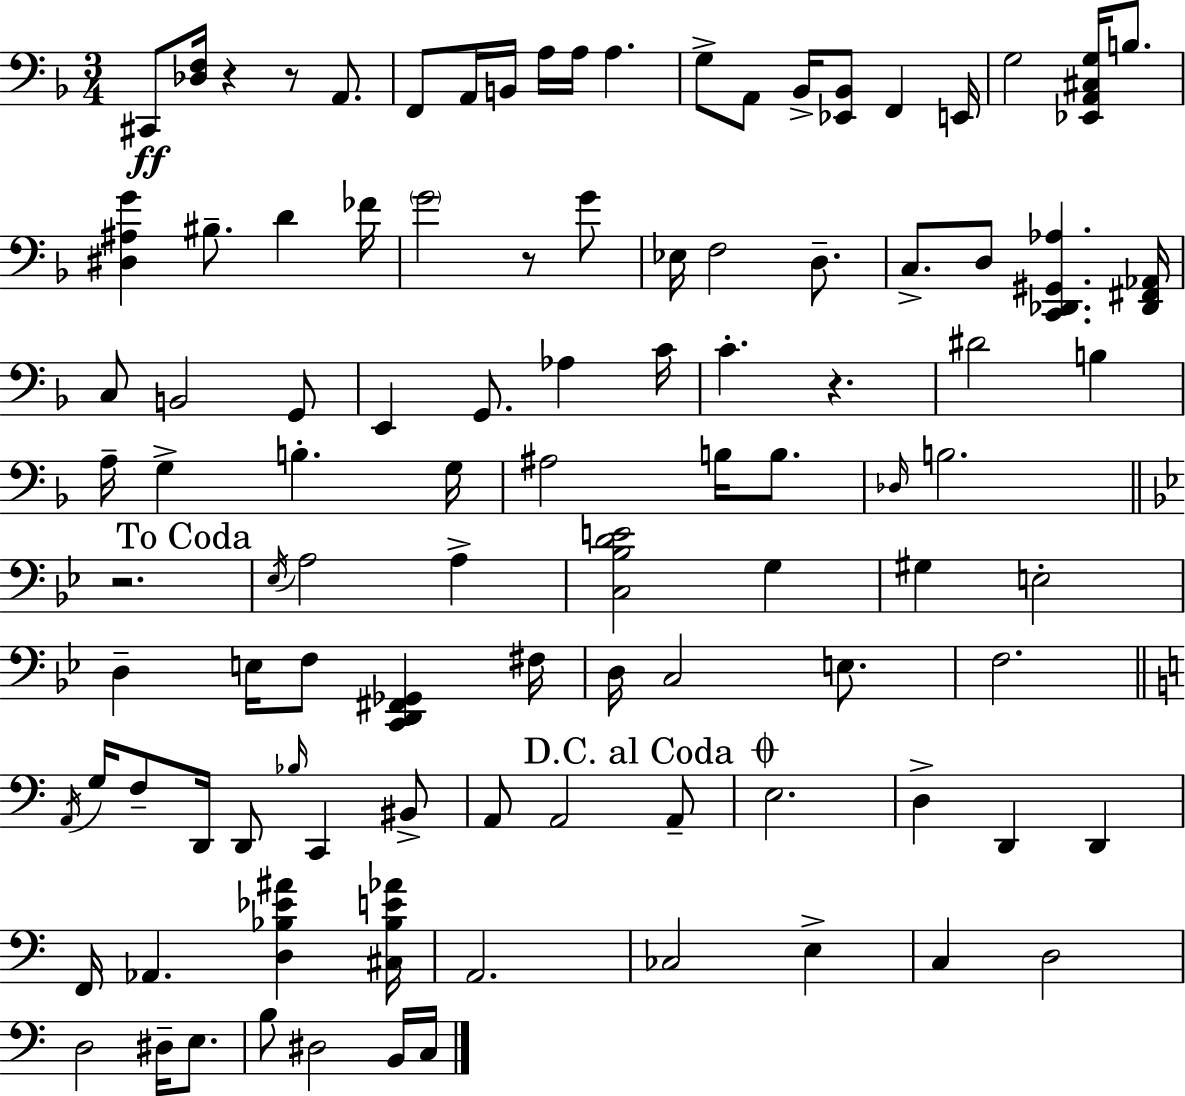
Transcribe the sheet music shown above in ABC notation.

X:1
T:
M:3/4
L:1/8
K:F clef=bass
!ff!^C,, [_D,F,]/2 z2 z A,,3/2 | F,, A,,/2 =B,,/2 A,/2 A,/2 A,3 | !accent!G, A,, !accent!B,,/2 [_E,,B,,] F,,2 =E,,/2 | G,4 [_E,,A,,^C,G,]/2 =B,3/2 |
[^D,^A,G]2 !tenuto!^B,3/2 =D2 _F/2 | G4 z G | _E,/2 F,4 !tenuto!D,3/2 | !accent!C,3/2 D, [C,,_D,,^G,,_A,]3 [_D,,^F,,_A,,]/2 |
C, =B,,4 G,, | E,,2 G,,3/2 _A,2 C/2 | .C3 z3 | ^D4 =B,2 |
!tenuto!A,/2 !accent!G,2 .=B,3 G,/2 | ^A,4 =B,/2 =B,3/2 | {_D,/2} =B,6 ||
K:Gm clef=bass
z6 "^To Coda"| {/E,/2} A,4 !accent!A,2 | [C,B,D=E]4 G,2 | ^G,2 .=E,4 |
!tenuto!D,2 =E,/2 F, [C,,D,,^F,,_G,,]2 ^F,/2 | D,/2 C,4 =E,3/2 | F,6 ||
K:Am clef=bass
{/A,,/2} G,/2 !tenuto!F, D,,/2 D,, {_B,/2} C,,2 !accent!^B,, | A,, A,,4 !tenuto!A,, "^D.C. al Coda"| !coda!E,6 | !accent!D,2 D,,2 D,,2 |
F,,/2 _A,,3 [D,_B,_E^A]2 [^C,_B,=E_A]/2 | A,,6 | _C,4 !accent!E,2 | C,2 D,4 |
D,4 !tenuto!^D,/2 E,3/2 | B, ^D,4 B,,/2 C,/2 |]